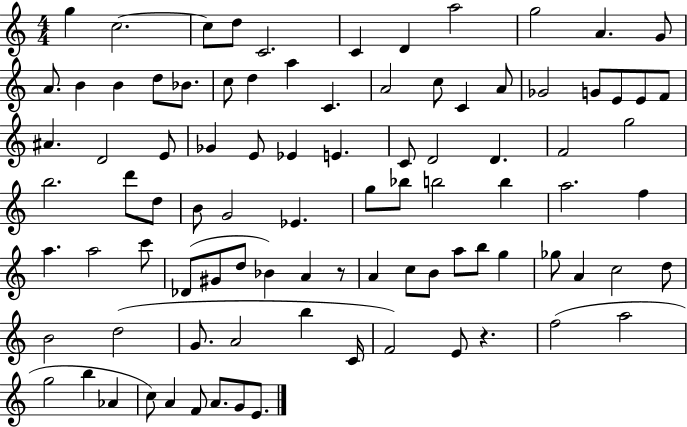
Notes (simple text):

G5/q C5/h. C5/e D5/e C4/h. C4/q D4/q A5/h G5/h A4/q. G4/e A4/e. B4/q B4/q D5/e Bb4/e. C5/e D5/q A5/q C4/q. A4/h C5/e C4/q A4/e Gb4/h G4/e E4/e E4/e F4/e A#4/q. D4/h E4/e Gb4/q E4/e Eb4/q E4/q. C4/e D4/h D4/q. F4/h G5/h B5/h. D6/e D5/e B4/e G4/h Eb4/q. G5/e Bb5/e B5/h B5/q A5/h. F5/q A5/q. A5/h C6/e Db4/e G#4/e D5/e Bb4/q A4/q R/e A4/q C5/e B4/e A5/e B5/e G5/q Gb5/e A4/q C5/h D5/e B4/h D5/h G4/e. A4/h B5/q C4/s F4/h E4/e R/q. F5/h A5/h G5/h B5/q Ab4/q C5/e A4/q F4/e A4/e. G4/e E4/e.